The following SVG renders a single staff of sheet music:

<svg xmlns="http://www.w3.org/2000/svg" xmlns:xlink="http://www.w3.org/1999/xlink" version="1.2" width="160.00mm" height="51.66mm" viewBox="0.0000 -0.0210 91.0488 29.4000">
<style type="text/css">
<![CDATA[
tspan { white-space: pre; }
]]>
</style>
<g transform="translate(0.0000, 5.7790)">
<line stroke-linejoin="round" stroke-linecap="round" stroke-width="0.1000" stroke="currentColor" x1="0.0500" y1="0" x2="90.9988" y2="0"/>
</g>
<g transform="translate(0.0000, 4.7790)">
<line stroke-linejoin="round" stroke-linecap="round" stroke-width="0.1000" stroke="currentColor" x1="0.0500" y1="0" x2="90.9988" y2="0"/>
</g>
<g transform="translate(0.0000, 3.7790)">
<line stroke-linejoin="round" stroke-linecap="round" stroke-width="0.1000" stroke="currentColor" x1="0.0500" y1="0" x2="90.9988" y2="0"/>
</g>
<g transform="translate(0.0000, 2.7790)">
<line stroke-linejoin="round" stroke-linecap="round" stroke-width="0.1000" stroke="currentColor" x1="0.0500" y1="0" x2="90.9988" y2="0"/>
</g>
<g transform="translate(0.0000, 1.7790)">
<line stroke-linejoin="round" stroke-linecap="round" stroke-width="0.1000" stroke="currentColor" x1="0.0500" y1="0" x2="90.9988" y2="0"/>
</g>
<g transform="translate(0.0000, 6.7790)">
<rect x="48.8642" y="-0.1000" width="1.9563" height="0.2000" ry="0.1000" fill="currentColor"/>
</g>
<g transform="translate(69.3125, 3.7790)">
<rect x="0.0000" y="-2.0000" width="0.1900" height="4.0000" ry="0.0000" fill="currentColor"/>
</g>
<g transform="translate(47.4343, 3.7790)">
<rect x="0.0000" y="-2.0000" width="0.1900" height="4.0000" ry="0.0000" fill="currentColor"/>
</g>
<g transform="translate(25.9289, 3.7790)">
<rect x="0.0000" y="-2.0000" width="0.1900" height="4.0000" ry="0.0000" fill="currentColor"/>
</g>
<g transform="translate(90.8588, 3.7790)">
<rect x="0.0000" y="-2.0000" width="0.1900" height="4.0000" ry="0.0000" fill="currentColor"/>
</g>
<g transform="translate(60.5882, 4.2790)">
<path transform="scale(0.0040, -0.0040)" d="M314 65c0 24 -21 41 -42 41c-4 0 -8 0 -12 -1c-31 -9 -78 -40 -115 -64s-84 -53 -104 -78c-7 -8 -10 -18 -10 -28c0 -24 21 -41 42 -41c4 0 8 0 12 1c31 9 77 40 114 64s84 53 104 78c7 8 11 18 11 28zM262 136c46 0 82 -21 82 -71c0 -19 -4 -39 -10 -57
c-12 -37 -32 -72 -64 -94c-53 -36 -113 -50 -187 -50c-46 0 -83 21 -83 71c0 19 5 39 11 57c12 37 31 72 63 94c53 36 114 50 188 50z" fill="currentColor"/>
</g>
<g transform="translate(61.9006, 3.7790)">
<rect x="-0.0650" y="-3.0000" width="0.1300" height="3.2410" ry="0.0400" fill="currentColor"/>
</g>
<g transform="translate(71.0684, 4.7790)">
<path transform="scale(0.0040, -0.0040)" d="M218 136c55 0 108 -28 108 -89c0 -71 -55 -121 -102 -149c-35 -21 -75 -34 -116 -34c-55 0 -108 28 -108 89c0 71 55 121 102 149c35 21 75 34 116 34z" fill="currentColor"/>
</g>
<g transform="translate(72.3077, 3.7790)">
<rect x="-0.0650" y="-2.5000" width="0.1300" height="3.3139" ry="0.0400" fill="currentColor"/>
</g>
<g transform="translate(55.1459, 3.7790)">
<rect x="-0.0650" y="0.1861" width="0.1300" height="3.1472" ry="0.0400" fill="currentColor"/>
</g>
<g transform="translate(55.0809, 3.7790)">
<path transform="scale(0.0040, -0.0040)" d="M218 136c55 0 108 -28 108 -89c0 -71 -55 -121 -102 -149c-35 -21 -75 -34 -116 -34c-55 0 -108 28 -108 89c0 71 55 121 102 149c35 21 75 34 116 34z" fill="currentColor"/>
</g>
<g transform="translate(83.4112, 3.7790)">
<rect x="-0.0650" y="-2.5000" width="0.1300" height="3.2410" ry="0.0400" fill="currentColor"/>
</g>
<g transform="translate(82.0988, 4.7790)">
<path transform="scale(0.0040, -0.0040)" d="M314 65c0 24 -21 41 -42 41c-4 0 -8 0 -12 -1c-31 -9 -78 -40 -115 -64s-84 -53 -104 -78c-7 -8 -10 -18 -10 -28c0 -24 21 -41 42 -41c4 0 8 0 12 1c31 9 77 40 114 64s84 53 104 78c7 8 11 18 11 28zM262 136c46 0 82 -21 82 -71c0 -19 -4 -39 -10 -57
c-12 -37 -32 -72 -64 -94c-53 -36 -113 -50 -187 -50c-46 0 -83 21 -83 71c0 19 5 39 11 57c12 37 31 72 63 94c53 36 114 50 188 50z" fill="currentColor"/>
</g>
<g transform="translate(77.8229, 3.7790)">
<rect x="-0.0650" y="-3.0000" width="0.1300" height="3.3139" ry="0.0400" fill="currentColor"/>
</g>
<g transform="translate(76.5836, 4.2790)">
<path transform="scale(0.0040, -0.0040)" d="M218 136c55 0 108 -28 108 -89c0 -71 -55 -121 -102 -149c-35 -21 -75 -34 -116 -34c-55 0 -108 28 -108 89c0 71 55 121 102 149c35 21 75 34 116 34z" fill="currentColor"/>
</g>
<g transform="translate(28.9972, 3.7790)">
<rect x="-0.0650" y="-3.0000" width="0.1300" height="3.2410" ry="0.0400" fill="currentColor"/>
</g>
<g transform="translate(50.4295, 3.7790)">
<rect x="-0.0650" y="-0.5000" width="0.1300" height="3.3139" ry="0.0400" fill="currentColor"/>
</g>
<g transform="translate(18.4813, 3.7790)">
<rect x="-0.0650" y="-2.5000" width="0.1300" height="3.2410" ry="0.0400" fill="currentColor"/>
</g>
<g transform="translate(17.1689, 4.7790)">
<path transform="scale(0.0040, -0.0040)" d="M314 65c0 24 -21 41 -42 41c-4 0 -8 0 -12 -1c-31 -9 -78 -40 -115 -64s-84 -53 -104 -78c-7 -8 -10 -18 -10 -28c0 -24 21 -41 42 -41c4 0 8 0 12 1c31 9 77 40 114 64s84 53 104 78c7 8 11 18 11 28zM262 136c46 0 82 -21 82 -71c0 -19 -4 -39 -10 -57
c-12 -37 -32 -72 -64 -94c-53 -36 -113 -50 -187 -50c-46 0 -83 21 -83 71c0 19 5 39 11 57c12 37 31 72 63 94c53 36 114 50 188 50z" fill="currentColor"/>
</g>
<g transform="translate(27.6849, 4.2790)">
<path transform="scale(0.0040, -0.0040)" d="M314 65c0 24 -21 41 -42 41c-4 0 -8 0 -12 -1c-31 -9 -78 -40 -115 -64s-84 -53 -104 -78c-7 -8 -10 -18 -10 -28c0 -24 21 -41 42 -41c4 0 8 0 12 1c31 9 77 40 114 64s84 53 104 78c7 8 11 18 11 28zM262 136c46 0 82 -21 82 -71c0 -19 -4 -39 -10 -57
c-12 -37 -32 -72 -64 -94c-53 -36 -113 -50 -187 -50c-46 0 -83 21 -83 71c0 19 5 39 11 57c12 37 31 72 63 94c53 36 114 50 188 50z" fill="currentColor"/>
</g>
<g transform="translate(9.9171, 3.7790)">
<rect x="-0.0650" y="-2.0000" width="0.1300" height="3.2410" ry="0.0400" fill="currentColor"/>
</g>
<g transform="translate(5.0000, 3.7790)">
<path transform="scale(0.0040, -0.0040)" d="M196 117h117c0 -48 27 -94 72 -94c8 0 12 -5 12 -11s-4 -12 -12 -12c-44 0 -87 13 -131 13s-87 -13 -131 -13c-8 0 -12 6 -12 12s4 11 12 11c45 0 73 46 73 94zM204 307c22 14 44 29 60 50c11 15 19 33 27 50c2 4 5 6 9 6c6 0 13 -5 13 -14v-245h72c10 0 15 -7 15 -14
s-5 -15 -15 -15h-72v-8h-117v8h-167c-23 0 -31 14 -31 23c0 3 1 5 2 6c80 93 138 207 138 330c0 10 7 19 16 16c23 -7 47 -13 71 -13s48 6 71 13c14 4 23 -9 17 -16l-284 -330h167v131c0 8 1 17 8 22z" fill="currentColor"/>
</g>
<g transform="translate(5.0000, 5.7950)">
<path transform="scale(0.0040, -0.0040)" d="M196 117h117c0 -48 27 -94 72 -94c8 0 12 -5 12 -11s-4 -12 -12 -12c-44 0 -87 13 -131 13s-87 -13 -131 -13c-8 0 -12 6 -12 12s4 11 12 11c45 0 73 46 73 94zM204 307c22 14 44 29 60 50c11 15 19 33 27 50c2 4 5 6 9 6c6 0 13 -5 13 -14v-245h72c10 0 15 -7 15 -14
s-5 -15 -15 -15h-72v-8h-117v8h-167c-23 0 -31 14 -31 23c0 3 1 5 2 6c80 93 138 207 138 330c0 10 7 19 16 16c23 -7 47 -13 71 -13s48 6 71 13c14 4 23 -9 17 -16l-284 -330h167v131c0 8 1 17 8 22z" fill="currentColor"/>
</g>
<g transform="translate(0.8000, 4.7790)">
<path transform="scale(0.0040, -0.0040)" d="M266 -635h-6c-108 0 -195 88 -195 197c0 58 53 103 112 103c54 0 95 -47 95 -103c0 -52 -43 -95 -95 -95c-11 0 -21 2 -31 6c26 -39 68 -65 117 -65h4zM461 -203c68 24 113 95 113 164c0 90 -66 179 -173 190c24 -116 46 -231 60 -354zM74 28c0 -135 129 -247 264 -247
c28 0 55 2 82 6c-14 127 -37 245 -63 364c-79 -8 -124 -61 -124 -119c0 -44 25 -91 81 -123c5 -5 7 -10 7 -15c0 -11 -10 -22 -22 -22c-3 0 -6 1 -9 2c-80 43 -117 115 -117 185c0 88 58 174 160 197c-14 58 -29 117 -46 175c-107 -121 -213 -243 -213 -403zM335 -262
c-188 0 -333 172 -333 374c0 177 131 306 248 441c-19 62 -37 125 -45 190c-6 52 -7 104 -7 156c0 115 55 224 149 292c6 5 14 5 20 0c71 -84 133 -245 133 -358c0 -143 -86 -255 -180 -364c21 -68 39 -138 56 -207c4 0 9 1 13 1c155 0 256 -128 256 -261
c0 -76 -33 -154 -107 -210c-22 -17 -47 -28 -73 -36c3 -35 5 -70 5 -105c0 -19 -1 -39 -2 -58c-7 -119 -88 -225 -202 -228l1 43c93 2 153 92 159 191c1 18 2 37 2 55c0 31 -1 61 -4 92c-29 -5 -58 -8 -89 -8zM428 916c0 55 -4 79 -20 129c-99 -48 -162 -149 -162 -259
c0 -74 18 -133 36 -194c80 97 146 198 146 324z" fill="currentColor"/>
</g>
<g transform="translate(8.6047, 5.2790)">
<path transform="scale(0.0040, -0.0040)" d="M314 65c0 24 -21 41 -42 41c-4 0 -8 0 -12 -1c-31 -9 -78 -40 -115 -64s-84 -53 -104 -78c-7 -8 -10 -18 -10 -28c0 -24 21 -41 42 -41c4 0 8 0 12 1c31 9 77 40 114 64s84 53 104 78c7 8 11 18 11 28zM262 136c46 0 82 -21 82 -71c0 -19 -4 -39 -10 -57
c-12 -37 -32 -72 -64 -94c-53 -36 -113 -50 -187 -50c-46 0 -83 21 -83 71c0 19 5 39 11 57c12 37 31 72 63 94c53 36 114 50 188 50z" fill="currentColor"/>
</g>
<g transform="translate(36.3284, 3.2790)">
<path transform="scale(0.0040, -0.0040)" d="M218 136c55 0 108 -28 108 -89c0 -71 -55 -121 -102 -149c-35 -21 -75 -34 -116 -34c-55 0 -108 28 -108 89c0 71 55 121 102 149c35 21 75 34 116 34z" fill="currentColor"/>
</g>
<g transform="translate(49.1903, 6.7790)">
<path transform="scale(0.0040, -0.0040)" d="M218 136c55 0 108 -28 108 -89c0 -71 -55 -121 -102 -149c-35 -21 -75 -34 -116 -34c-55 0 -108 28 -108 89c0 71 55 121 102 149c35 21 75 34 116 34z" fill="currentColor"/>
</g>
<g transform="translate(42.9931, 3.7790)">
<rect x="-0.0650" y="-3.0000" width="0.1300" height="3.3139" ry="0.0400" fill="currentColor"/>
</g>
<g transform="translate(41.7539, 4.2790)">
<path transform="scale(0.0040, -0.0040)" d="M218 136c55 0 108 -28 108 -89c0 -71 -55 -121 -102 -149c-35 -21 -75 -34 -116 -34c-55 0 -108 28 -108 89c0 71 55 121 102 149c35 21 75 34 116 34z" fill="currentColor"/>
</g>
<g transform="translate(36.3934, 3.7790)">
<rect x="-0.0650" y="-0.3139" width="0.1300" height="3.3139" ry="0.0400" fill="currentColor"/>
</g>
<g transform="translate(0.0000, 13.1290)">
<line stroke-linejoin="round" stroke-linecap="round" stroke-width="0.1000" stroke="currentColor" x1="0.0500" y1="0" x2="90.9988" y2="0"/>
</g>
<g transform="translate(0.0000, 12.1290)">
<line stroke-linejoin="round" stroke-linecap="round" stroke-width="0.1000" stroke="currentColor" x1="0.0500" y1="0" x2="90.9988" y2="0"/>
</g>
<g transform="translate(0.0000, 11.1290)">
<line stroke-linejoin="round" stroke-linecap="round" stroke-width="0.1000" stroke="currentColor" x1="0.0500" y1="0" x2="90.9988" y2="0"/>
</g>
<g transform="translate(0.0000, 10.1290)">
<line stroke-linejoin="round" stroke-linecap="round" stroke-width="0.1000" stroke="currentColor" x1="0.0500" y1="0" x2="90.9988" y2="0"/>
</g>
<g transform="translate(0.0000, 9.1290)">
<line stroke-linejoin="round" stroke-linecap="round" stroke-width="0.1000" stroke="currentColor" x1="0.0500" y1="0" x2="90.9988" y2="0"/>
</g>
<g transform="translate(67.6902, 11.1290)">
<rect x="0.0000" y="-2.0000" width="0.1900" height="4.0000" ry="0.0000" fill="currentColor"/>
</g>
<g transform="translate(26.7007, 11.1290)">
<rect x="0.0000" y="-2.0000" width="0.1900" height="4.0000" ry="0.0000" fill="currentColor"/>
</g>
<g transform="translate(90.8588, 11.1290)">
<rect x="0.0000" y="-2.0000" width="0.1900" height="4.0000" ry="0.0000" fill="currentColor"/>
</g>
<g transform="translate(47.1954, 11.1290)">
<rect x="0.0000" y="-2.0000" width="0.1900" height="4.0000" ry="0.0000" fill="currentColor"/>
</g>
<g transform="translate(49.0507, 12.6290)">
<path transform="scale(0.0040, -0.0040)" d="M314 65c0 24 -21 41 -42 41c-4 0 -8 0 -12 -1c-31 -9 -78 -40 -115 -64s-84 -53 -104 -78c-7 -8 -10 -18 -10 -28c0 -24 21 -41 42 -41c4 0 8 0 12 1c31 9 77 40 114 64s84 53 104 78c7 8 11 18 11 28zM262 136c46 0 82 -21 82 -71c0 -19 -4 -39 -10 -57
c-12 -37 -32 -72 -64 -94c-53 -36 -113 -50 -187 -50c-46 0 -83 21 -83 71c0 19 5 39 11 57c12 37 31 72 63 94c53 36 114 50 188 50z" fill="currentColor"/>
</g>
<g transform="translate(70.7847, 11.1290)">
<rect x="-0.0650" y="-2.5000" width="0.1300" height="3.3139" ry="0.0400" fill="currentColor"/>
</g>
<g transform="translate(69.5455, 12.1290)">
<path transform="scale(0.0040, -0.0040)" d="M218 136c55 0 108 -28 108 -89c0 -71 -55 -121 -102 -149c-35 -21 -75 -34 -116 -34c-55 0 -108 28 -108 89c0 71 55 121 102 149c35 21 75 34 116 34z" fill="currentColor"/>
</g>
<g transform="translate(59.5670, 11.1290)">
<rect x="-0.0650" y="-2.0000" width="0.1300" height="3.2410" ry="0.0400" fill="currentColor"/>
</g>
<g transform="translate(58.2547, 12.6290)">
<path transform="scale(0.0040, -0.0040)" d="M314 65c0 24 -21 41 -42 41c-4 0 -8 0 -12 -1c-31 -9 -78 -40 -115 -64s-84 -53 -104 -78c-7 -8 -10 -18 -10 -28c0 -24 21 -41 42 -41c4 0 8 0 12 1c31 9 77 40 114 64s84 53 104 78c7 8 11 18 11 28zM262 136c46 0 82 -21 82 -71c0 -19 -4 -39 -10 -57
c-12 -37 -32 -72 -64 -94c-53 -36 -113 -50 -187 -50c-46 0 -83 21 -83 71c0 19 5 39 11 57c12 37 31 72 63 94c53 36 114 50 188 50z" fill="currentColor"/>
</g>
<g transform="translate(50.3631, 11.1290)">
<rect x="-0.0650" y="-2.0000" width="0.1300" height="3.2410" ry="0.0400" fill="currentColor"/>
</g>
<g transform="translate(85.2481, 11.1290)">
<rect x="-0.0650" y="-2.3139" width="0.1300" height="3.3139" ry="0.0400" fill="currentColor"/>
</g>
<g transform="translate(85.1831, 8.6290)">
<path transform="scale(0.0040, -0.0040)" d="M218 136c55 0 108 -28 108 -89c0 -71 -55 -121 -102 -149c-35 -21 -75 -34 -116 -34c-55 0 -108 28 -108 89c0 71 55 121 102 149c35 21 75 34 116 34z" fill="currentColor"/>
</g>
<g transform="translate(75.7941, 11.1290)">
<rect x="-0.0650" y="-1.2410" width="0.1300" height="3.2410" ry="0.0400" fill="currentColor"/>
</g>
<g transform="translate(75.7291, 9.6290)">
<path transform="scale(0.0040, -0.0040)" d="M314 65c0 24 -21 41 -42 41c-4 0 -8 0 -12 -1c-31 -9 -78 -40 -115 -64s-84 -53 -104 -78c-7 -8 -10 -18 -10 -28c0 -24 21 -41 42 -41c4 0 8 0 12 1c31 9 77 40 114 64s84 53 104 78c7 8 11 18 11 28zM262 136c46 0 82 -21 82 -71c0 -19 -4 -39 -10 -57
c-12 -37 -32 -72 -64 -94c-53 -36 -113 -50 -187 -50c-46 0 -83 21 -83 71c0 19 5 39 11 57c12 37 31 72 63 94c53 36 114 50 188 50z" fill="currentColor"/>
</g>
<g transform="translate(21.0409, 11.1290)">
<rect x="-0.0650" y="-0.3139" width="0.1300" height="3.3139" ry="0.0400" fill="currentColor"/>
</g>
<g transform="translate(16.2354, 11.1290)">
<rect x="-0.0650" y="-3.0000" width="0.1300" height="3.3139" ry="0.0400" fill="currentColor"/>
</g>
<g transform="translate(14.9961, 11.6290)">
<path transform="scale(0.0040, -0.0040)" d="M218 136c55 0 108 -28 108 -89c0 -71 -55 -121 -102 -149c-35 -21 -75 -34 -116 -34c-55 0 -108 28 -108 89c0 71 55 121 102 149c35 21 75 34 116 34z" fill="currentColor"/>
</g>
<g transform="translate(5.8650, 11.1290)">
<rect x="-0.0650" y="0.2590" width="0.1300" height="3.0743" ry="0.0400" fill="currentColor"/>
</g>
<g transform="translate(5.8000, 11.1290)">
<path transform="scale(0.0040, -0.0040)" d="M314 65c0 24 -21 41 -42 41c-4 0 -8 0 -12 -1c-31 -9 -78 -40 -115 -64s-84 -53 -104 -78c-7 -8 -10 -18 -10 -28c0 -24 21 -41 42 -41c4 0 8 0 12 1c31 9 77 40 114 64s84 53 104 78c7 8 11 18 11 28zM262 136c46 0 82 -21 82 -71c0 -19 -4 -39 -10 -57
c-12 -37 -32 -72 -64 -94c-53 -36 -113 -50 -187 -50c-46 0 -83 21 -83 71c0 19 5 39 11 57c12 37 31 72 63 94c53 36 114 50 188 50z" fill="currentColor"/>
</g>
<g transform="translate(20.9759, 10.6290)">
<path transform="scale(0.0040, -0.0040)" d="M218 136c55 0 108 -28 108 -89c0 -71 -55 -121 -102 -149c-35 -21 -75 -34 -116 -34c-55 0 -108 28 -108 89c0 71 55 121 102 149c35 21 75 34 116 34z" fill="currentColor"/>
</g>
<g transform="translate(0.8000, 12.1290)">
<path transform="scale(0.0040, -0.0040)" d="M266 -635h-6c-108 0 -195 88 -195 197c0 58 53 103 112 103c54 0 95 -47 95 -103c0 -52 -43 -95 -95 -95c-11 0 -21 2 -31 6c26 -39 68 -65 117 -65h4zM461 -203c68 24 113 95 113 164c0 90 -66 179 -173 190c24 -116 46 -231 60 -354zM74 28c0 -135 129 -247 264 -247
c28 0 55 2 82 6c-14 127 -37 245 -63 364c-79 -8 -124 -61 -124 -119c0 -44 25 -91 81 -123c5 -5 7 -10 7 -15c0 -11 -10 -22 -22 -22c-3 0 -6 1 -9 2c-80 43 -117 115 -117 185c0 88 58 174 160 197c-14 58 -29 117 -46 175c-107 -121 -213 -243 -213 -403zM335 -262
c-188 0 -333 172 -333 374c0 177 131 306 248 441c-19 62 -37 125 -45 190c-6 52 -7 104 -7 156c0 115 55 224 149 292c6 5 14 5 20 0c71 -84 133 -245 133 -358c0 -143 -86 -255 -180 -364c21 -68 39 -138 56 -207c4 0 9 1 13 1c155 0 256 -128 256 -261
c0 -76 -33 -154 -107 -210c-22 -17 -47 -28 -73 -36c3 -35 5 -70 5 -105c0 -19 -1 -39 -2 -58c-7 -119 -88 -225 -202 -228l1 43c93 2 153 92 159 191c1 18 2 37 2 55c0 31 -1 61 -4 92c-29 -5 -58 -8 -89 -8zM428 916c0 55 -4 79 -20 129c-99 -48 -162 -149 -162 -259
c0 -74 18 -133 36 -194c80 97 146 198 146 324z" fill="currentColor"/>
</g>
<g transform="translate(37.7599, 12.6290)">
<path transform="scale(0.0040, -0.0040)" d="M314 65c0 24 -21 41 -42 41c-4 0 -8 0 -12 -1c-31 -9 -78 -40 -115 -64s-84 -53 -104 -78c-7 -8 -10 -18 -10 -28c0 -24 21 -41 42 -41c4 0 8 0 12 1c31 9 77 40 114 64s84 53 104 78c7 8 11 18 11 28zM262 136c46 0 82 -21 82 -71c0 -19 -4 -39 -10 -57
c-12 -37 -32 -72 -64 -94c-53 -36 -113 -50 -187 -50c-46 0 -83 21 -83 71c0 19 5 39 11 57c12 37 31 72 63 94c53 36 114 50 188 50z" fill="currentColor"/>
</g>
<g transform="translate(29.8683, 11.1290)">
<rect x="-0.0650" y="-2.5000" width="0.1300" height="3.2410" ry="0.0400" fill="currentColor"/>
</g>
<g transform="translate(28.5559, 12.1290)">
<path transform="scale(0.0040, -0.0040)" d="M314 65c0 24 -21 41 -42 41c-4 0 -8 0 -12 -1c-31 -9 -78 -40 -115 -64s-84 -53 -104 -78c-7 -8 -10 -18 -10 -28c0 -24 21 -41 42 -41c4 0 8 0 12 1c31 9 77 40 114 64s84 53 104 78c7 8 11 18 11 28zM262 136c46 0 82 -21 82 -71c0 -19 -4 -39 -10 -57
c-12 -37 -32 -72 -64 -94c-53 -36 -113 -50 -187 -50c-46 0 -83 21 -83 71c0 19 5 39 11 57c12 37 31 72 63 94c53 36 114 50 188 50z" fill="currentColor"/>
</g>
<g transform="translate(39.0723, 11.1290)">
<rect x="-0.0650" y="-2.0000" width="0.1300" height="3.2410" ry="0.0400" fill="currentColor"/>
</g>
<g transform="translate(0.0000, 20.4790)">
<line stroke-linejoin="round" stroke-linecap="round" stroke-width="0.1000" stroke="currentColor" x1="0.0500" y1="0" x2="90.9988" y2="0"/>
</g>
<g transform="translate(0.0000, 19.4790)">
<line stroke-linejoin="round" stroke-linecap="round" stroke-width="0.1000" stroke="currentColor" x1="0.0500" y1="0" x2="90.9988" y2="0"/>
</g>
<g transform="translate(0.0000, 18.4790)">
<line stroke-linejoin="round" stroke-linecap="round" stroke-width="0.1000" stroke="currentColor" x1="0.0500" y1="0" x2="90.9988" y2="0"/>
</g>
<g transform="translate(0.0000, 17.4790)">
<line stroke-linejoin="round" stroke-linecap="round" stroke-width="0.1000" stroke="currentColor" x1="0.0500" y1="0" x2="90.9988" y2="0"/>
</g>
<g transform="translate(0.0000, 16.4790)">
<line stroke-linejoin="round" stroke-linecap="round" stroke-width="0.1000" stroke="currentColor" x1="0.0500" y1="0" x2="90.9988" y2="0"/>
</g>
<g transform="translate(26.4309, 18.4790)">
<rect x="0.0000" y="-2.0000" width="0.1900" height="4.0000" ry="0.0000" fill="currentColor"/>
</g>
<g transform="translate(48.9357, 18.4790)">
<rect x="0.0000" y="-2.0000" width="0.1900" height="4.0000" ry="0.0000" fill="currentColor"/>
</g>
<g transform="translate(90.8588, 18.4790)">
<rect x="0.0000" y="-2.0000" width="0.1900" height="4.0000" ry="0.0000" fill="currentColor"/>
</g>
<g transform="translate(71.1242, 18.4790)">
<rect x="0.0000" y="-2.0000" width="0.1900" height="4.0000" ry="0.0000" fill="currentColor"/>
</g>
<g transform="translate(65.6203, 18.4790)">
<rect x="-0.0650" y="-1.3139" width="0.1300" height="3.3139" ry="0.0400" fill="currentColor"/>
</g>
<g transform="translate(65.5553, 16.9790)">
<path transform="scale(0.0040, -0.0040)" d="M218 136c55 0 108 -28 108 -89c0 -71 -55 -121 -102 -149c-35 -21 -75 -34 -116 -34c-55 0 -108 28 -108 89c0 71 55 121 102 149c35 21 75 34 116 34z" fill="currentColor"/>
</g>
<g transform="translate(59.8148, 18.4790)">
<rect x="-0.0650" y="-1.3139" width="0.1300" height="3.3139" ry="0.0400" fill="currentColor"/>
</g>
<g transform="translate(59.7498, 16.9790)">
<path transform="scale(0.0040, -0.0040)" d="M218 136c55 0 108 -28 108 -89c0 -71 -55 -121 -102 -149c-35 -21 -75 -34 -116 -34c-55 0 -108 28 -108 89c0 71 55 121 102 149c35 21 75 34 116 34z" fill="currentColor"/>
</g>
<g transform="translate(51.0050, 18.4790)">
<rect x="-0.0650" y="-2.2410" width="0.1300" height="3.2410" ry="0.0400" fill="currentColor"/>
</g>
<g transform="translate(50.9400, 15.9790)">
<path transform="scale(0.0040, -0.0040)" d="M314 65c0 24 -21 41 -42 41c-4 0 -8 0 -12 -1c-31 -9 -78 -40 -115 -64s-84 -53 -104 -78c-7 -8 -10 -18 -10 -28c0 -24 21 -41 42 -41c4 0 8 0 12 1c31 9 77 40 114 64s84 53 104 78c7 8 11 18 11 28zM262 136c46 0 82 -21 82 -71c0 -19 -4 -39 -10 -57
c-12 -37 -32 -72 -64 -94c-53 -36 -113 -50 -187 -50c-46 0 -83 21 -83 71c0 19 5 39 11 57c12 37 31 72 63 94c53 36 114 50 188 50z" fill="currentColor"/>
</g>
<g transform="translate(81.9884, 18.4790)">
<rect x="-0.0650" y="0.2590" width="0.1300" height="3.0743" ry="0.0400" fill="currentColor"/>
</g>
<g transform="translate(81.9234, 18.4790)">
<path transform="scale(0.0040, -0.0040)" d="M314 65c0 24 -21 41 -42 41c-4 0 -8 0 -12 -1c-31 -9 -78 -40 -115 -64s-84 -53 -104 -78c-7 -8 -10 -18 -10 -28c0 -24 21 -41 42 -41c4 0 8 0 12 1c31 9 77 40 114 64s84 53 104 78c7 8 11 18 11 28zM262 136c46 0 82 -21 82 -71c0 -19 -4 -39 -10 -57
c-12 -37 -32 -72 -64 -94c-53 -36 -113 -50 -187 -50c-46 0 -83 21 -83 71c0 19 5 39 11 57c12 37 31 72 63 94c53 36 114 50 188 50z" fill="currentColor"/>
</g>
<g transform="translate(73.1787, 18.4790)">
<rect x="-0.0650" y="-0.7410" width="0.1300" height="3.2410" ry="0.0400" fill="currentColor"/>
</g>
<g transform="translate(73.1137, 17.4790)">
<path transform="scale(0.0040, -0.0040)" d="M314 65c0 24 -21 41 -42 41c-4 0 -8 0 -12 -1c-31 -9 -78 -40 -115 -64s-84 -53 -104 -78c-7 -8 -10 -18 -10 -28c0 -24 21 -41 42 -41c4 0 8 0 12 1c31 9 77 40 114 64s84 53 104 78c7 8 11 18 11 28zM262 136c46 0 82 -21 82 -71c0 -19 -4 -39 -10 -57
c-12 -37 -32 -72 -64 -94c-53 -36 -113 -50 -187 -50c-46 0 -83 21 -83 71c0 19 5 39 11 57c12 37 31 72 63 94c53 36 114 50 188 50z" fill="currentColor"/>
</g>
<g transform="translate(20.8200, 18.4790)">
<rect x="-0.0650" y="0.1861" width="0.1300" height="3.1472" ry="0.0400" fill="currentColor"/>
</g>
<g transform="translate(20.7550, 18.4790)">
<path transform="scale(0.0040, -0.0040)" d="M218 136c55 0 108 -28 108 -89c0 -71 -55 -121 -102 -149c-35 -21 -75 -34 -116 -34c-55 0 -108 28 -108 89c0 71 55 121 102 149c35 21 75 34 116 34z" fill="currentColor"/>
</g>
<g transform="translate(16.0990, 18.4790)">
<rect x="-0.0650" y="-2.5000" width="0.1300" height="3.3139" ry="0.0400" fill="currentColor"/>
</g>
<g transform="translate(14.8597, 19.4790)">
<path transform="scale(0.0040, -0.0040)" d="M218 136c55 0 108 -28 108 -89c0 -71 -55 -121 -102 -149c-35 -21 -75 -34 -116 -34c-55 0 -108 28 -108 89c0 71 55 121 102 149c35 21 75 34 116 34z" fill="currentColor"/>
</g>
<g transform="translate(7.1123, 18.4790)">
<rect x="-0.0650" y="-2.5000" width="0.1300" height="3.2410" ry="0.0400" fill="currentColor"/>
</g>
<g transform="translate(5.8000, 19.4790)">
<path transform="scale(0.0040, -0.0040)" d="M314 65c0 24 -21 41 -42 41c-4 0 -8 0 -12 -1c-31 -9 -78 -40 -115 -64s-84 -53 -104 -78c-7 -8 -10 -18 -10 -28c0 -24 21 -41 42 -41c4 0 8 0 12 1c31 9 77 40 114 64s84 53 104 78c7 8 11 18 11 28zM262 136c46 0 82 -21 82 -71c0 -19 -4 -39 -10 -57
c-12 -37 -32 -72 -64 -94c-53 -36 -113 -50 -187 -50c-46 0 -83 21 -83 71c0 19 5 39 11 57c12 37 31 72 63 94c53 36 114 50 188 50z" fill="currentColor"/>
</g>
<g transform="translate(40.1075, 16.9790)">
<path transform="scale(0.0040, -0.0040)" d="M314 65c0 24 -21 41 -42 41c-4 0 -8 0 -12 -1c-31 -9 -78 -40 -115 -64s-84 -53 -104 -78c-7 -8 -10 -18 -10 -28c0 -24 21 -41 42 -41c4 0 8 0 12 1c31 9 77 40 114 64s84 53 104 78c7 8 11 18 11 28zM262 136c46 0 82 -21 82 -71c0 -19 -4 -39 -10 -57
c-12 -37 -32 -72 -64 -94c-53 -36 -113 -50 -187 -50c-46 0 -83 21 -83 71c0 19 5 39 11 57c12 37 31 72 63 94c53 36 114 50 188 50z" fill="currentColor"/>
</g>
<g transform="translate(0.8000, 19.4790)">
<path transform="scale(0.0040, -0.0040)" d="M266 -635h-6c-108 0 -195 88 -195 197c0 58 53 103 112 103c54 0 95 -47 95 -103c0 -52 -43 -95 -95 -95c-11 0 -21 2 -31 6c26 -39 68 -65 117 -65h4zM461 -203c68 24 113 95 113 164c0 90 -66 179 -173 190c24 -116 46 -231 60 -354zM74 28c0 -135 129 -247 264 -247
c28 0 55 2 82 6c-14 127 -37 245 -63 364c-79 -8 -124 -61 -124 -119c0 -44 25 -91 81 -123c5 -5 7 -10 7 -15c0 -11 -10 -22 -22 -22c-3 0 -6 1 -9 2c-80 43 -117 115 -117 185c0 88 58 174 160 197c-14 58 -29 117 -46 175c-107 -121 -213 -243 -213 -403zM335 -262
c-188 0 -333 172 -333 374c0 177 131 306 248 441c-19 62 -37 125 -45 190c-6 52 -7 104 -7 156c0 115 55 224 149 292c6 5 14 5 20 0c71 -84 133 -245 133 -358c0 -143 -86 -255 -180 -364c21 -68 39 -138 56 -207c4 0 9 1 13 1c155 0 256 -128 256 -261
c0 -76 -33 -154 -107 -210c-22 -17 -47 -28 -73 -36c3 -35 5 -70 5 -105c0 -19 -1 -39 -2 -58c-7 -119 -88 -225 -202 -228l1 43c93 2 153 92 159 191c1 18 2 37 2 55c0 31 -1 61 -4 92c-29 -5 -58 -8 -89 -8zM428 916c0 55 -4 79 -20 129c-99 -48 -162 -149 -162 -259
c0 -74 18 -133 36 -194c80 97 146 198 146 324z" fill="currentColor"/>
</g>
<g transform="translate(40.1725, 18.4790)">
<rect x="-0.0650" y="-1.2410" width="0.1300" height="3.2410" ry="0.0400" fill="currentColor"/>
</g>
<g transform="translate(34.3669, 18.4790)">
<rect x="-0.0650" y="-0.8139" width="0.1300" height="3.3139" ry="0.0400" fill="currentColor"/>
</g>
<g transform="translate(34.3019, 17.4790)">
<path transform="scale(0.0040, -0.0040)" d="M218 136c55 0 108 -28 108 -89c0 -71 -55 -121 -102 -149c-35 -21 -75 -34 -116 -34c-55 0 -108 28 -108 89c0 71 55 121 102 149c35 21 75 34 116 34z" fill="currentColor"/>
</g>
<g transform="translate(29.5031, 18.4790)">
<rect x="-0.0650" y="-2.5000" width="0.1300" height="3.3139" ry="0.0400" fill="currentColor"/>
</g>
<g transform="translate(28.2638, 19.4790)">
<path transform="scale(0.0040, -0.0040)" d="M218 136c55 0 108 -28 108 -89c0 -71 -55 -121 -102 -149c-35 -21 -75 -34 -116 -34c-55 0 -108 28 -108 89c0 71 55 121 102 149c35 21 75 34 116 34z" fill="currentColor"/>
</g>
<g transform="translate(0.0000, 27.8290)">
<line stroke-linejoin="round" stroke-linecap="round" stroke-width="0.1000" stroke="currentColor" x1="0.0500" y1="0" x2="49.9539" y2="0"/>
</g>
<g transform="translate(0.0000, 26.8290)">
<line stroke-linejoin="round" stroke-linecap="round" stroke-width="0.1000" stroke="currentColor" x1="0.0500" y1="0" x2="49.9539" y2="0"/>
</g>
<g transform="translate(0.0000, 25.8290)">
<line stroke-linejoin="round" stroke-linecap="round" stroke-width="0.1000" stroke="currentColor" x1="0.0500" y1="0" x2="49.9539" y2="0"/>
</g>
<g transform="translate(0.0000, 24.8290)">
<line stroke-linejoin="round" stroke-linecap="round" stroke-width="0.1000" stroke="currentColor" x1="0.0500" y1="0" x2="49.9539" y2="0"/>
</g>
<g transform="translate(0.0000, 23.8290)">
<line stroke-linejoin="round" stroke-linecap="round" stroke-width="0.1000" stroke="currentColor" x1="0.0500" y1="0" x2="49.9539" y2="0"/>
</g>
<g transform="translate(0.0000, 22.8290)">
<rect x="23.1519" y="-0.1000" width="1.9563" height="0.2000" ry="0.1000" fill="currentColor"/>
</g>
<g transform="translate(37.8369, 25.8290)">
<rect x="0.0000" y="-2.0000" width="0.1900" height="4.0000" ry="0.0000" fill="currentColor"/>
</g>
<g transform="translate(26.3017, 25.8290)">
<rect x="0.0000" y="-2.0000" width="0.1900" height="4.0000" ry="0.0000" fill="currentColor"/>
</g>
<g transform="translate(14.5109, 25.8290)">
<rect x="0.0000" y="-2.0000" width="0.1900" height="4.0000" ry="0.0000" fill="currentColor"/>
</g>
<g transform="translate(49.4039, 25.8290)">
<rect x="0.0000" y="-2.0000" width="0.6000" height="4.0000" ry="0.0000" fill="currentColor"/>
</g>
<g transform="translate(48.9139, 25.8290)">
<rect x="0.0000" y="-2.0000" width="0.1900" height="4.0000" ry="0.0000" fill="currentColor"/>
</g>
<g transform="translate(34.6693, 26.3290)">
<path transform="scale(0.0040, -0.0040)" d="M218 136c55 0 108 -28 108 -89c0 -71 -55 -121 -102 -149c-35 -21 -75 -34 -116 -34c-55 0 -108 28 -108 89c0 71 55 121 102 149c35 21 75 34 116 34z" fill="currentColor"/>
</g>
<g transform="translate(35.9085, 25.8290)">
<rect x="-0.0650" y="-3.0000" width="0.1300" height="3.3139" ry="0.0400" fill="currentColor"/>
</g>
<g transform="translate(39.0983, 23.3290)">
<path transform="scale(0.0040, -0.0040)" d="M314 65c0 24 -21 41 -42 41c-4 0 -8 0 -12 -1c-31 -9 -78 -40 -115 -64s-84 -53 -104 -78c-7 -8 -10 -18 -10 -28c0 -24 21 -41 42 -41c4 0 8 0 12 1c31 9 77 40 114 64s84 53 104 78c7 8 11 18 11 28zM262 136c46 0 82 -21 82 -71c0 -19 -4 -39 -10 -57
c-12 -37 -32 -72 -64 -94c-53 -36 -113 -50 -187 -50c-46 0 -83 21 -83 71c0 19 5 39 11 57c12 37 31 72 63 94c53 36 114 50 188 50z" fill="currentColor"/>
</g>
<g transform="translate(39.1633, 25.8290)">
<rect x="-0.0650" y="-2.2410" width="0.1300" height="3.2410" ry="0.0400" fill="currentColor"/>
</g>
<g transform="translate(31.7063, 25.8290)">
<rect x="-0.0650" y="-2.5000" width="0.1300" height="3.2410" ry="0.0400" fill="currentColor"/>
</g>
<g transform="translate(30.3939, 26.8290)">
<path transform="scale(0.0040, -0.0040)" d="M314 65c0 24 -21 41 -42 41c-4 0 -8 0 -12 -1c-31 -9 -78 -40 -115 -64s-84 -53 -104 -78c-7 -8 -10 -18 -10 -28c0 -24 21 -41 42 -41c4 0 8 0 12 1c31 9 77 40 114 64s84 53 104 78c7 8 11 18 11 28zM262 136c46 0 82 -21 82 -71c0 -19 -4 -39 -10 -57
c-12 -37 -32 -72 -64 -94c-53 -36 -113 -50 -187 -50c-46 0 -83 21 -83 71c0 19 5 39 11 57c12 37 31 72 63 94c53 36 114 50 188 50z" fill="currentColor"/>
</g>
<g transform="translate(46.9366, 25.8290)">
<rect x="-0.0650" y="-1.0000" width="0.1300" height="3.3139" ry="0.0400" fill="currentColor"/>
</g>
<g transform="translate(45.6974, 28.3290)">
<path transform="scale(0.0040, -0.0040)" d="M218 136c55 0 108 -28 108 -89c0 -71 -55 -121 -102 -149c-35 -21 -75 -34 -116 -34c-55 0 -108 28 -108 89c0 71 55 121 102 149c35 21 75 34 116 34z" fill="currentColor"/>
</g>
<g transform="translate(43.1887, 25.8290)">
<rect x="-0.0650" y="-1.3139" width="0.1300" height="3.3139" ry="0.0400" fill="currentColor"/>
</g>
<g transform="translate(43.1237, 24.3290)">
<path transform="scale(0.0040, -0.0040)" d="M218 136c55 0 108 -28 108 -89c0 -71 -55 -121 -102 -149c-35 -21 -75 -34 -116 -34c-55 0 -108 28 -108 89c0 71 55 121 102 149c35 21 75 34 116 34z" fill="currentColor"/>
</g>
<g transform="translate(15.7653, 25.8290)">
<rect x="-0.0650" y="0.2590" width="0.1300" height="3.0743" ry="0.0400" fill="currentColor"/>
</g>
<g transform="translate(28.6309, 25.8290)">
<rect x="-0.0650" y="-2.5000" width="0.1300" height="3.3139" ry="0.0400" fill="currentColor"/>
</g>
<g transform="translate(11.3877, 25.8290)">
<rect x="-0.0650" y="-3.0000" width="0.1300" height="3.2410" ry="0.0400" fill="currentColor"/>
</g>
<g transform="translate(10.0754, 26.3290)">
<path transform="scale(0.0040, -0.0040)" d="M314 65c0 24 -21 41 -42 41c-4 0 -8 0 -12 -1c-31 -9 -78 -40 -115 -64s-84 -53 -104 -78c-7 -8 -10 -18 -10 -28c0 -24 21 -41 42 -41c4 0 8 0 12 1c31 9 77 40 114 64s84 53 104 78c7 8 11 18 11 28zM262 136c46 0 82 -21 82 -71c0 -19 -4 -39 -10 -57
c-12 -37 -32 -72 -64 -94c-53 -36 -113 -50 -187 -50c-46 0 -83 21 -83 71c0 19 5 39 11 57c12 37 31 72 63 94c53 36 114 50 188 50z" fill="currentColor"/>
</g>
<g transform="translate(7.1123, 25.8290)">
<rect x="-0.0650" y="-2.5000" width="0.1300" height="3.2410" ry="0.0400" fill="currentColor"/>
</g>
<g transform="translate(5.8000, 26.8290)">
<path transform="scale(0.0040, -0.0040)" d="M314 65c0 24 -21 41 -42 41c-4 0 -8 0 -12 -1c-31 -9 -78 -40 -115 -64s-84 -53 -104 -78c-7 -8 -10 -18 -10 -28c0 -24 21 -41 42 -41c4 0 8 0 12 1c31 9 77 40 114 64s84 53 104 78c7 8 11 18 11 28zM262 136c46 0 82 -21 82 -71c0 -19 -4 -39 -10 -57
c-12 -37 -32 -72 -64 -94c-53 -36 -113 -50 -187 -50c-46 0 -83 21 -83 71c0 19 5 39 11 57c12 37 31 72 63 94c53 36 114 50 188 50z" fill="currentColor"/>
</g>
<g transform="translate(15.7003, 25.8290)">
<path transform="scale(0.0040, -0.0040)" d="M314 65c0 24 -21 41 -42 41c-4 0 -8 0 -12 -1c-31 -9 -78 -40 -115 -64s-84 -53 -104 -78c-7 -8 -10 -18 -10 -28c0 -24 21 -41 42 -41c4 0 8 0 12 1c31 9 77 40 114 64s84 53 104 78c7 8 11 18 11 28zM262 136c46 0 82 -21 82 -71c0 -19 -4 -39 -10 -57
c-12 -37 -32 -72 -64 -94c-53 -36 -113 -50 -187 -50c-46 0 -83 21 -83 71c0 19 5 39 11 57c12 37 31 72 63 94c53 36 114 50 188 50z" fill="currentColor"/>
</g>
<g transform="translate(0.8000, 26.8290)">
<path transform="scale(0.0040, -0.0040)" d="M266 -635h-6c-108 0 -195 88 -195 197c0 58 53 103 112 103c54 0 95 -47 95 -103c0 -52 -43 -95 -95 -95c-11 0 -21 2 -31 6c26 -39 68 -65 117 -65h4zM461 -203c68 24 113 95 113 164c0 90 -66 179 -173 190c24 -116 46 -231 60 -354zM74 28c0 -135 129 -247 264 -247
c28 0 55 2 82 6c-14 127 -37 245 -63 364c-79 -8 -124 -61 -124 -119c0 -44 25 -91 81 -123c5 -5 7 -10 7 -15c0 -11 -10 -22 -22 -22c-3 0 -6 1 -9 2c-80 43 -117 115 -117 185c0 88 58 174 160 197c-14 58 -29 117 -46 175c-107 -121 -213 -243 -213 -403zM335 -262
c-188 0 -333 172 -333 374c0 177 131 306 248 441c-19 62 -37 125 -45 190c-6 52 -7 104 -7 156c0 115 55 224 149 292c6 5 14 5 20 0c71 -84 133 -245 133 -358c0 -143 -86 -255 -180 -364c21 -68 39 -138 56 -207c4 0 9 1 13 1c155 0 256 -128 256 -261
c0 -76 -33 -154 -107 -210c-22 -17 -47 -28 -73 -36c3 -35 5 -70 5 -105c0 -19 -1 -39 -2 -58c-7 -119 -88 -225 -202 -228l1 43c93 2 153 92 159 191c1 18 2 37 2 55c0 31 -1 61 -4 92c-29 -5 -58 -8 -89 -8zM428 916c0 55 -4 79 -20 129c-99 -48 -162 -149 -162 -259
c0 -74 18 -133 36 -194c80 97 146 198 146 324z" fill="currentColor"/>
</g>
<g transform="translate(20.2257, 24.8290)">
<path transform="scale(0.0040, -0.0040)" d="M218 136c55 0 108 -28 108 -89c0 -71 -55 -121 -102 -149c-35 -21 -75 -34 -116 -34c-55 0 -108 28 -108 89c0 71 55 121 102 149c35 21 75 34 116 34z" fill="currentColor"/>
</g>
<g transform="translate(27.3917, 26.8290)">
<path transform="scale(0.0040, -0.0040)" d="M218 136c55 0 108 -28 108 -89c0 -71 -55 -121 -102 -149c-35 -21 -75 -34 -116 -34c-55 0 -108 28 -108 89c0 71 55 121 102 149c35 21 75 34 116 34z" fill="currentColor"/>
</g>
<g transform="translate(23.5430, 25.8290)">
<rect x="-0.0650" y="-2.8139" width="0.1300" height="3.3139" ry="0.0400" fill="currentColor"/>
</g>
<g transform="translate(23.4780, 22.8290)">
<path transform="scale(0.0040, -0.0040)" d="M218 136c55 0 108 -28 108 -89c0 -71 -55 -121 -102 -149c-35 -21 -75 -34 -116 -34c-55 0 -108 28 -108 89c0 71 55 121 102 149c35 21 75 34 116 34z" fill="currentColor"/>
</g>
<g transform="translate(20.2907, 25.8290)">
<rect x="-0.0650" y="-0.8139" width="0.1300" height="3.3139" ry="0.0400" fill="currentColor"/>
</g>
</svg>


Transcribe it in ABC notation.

X:1
T:
M:4/4
L:1/8
K:C
F4 G4 | A4 c2 A2 | C2 B2 A4 | G2 A2 G4 |
B4 A2 c2 | G4 F4 | F4 F4 | G2 e4 g2 |
G4 G2 B2 | G2 d2 e4 | g4 e2 e2 | d4 B4 |
G4 A4 | B4 d2 a2 | G2 G4 A2 | g4 e2 D2 |]